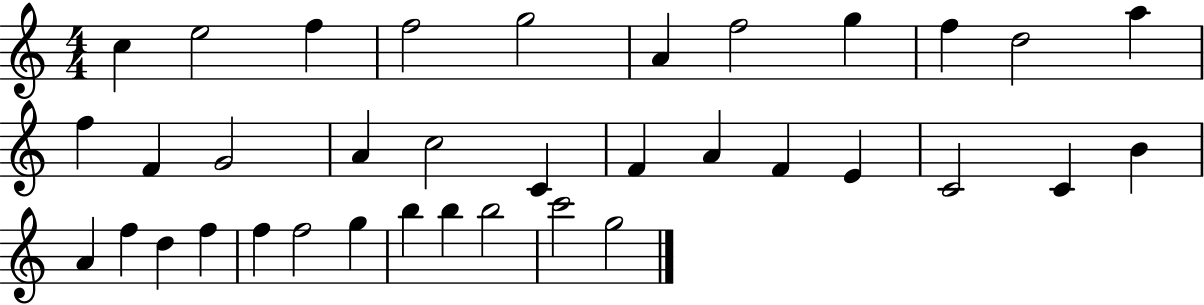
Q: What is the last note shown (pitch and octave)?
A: G5